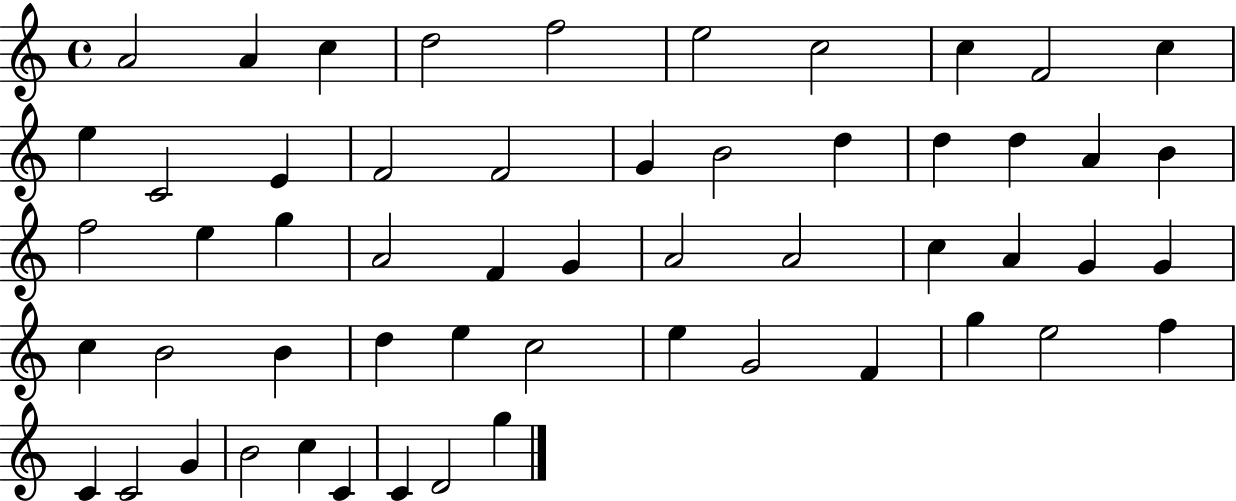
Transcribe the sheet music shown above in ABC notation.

X:1
T:
M:C
L:1/8
K:C
A4 A2 c2 | d4 f4 | e4 c4 | c2 F4 c2 |
e2 C4 E2 | F4 F4 | G2 B4 d2 | d2 d2 A2 B2 |
f4 e2 g2 | A4 F2 G2 | A4 A4 | c2 A2 G2 G2 |
c2 B4 B2 | d2 e2 c4 | e2 G4 F2 | g2 e4 f2 |
C2 C4 G2 | B4 c2 C2 | C2 D4 g2 |]